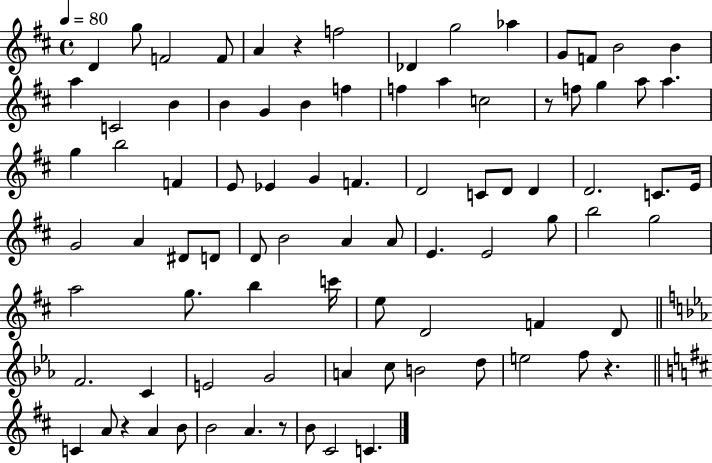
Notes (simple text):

D4/q G5/e F4/h F4/e A4/q R/q F5/h Db4/q G5/h Ab5/q G4/e F4/e B4/h B4/q A5/q C4/h B4/q B4/q G4/q B4/q F5/q F5/q A5/q C5/h R/e F5/e G5/q A5/e A5/q. G5/q B5/h F4/q E4/e Eb4/q G4/q F4/q. D4/h C4/e D4/e D4/q D4/h. C4/e. E4/s G4/h A4/q D#4/e D4/e D4/e B4/h A4/q A4/e E4/q. E4/h G5/e B5/h G5/h A5/h G5/e. B5/q C6/s E5/e D4/h F4/q D4/e F4/h. C4/q E4/h G4/h A4/q C5/e B4/h D5/e E5/h F5/e R/q. C4/q A4/e R/q A4/q B4/e B4/h A4/q. R/e B4/e C#4/h C4/q.